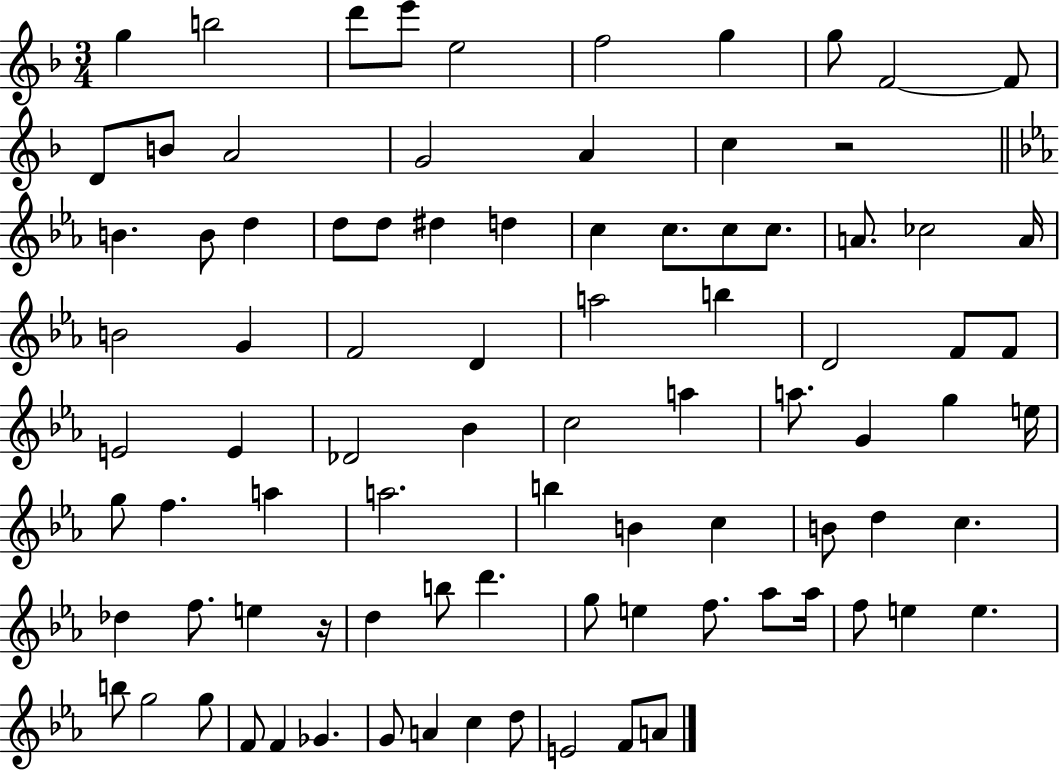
X:1
T:
M:3/4
L:1/8
K:F
g2 =b4 | d' e' e4 | f4 g2 | g F4- F |
D =B A4 | G4 A2 | c2 z4 ||
K:Eb
=B3 =B d2 | d d ^d2 =d2 | c2 c3/2 c c3/2 | =A3/2 _c4 =A/2 |
=B4 G2 | F4 D2 | =a4 =b2 | D4 F F |
=E4 =E2 | _D4 B2 | c4 =a2 | =a3/2 G2 g2 =e/2 |
g f3 =a2 | =a6 | =b2 =B2 c2 | =B d2 c3 |
_d2 f3/2 =e2 z/2 | d2 =b d'3 | g =e2 f3/2 a a/2 | f =e2 =e3 |
=b g4 g | F F2 _G3 | G =A2 c2 d | =E4 F =A |]